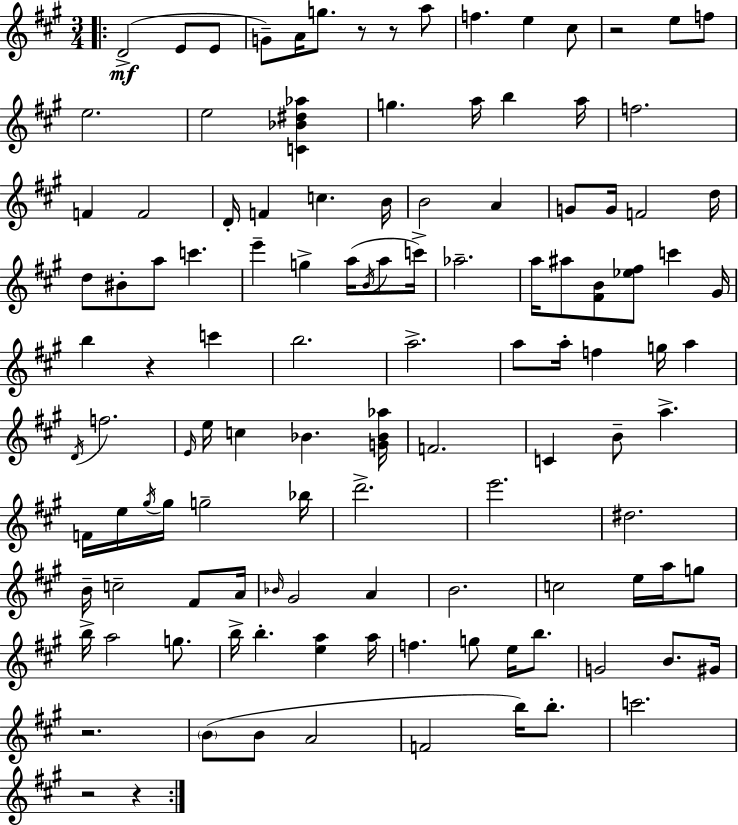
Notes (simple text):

D4/h E4/e E4/e G4/e A4/s G5/e. R/e R/e A5/e F5/q. E5/q C#5/e R/h E5/e F5/e E5/h. E5/h [C4,Bb4,D#5,Ab5]/q G5/q. A5/s B5/q A5/s F5/h. F4/q F4/h D4/s F4/q C5/q. B4/s B4/h A4/q G4/e G4/s F4/h D5/s D5/e B#4/e A5/e C6/q. E6/q G5/q A5/s {B4/s} A5/e C6/s Ab5/h. A5/s A#5/e [F#4,B4]/e [Eb5,F#5]/e C6/q G#4/s B5/q R/q C6/q B5/h. A5/h. A5/e A5/s F5/q G5/s A5/q {D4/s} F5/h. {E4/s} E5/s C5/q Bb4/q. [G4,Bb4,Ab5]/s F4/h. C4/q B4/e A5/q. F4/s E5/s {G#5/s} G#5/s G5/h Bb5/s D6/h. E6/h. D#5/h. B4/s C5/h F#4/e A4/s {Bb4/s} G#4/h A4/q B4/h. C5/h E5/s A5/s G5/e B5/s A5/h G5/e. B5/s B5/q. [E5,A5]/q A5/s F5/q. G5/e E5/s B5/e. G4/h B4/e. G#4/s R/h. B4/e B4/e A4/h F4/h B5/s B5/e. C6/h. R/h R/q